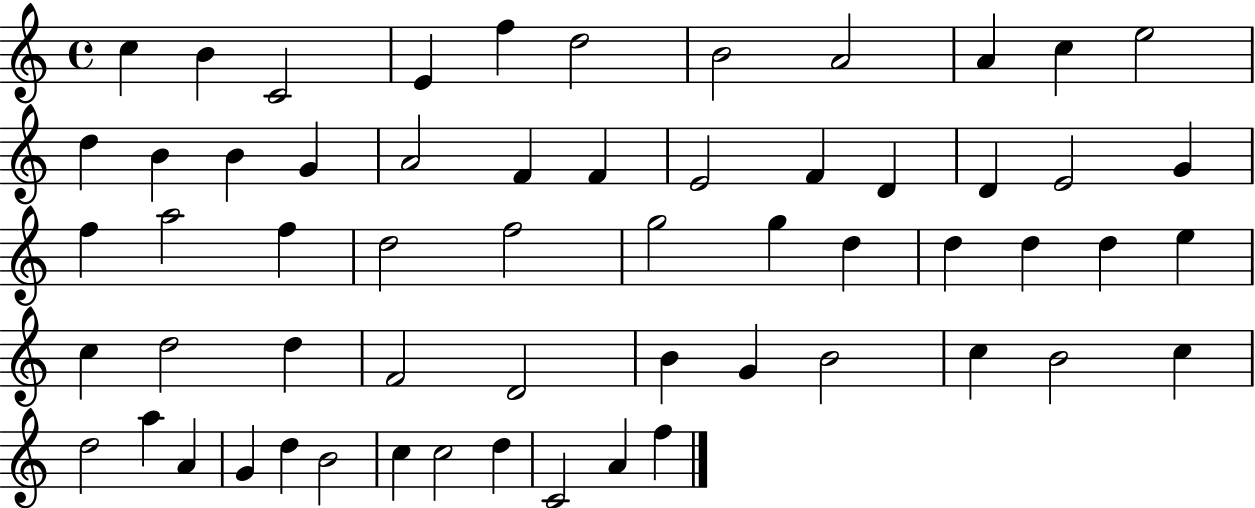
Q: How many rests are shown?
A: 0